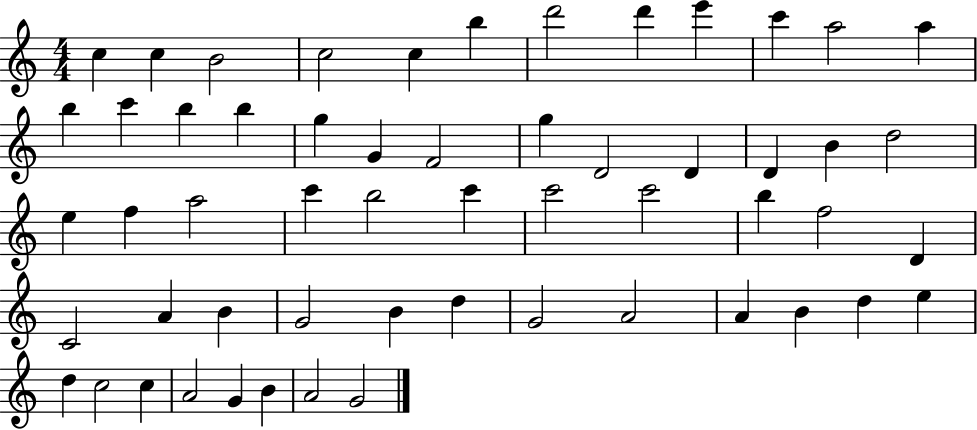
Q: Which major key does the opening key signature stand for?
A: C major